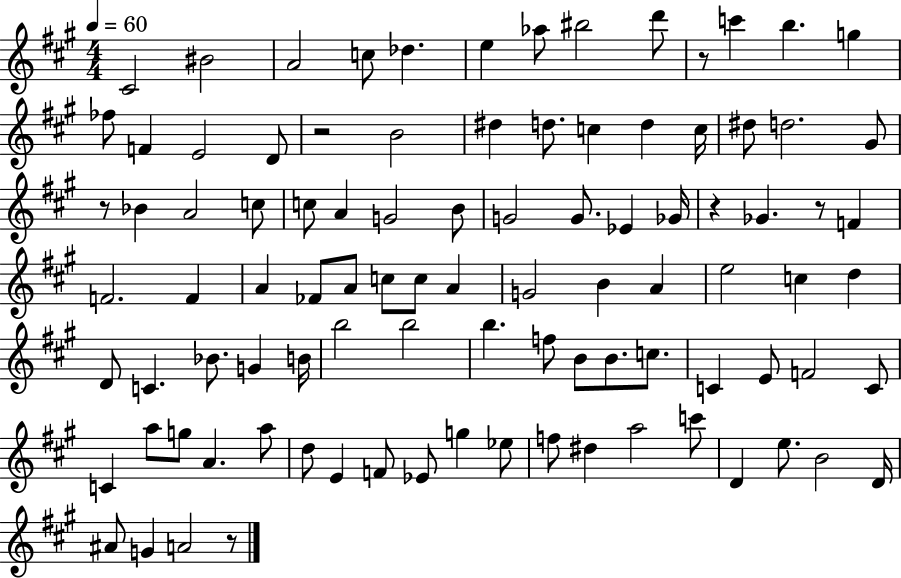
C#4/h B#4/h A4/h C5/e Db5/q. E5/q Ab5/e B#5/h D6/e R/e C6/q B5/q. G5/q Fb5/e F4/q E4/h D4/e R/h B4/h D#5/q D5/e. C5/q D5/q C5/s D#5/e D5/h. G#4/e R/e Bb4/q A4/h C5/e C5/e A4/q G4/h B4/e G4/h G4/e. Eb4/q Gb4/s R/q Gb4/q. R/e F4/q F4/h. F4/q A4/q Fb4/e A4/e C5/e C5/e A4/q G4/h B4/q A4/q E5/h C5/q D5/q D4/e C4/q. Bb4/e. G4/q B4/s B5/h B5/h B5/q. F5/e B4/e B4/e. C5/e. C4/q E4/e F4/h C4/e C4/q A5/e G5/e A4/q. A5/e D5/e E4/q F4/e Eb4/e G5/q Eb5/e F5/e D#5/q A5/h C6/e D4/q E5/e. B4/h D4/s A#4/e G4/q A4/h R/e